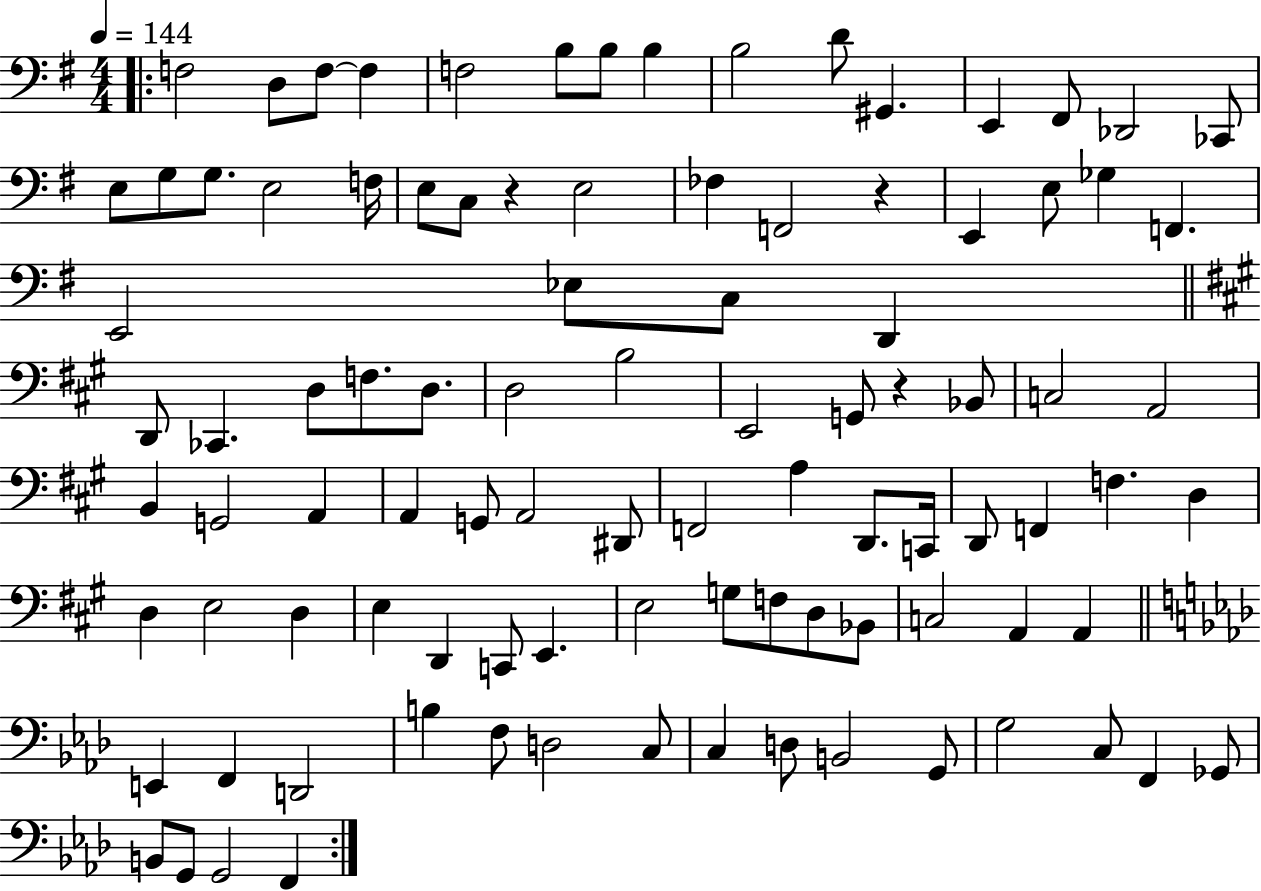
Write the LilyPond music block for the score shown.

{
  \clef bass
  \numericTimeSignature
  \time 4/4
  \key g \major
  \tempo 4 = 144
  \repeat volta 2 { \bar ".|:" f2 d8 f8~ f4 | f2 b8 b8 b4 | b2 d'8 gis,4. | e,4 fis,8 des,2 ces,8 | \break e8 g8 g8. e2 f16 | e8 c8 r4 e2 | fes4 f,2 r4 | e,4 e8 ges4 f,4. | \break e,2 ees8 c8 d,4 | \bar "||" \break \key a \major d,8 ces,4. d8 f8. d8. | d2 b2 | e,2 g,8 r4 bes,8 | c2 a,2 | \break b,4 g,2 a,4 | a,4 g,8 a,2 dis,8 | f,2 a4 d,8. c,16 | d,8 f,4 f4. d4 | \break d4 e2 d4 | e4 d,4 c,8 e,4. | e2 g8 f8 d8 bes,8 | c2 a,4 a,4 | \break \bar "||" \break \key aes \major e,4 f,4 d,2 | b4 f8 d2 c8 | c4 d8 b,2 g,8 | g2 c8 f,4 ges,8 | \break b,8 g,8 g,2 f,4 | }
}